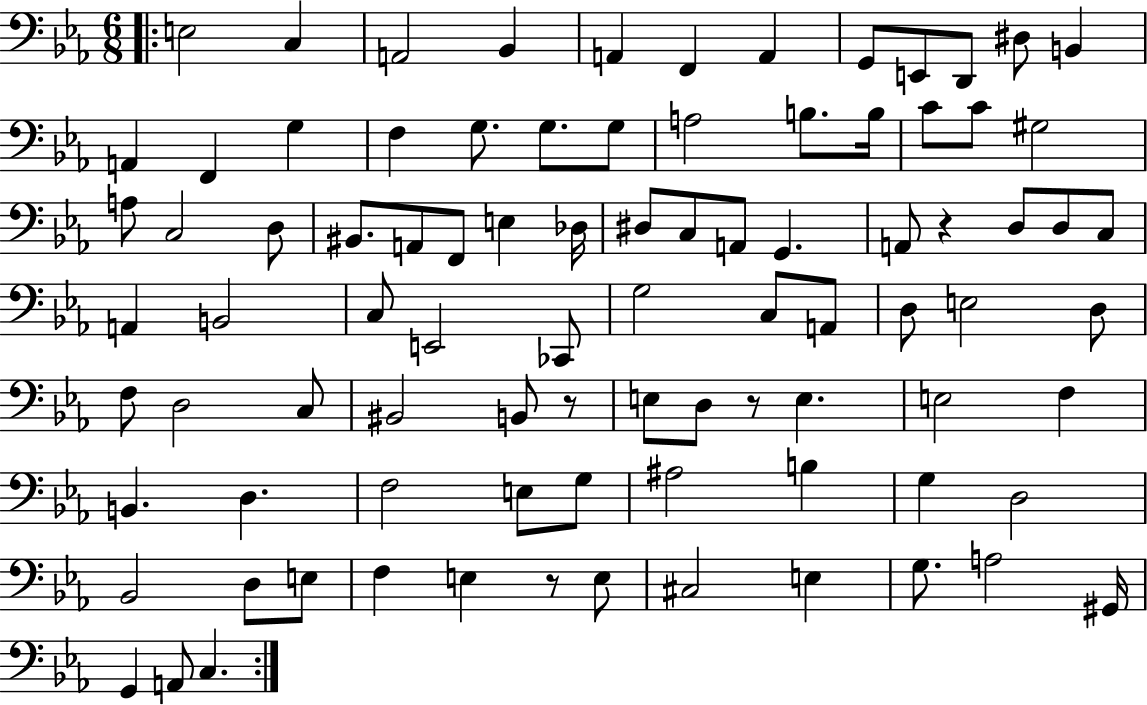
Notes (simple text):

E3/h C3/q A2/h Bb2/q A2/q F2/q A2/q G2/e E2/e D2/e D#3/e B2/q A2/q F2/q G3/q F3/q G3/e. G3/e. G3/e A3/h B3/e. B3/s C4/e C4/e G#3/h A3/e C3/h D3/e B#2/e. A2/e F2/e E3/q Db3/s D#3/e C3/e A2/e G2/q. A2/e R/q D3/e D3/e C3/e A2/q B2/h C3/e E2/h Cb2/e G3/h C3/e A2/e D3/e E3/h D3/e F3/e D3/h C3/e B#2/h B2/e R/e E3/e D3/e R/e E3/q. E3/h F3/q B2/q. D3/q. F3/h E3/e G3/e A#3/h B3/q G3/q D3/h Bb2/h D3/e E3/e F3/q E3/q R/e E3/e C#3/h E3/q G3/e. A3/h G#2/s G2/q A2/e C3/q.